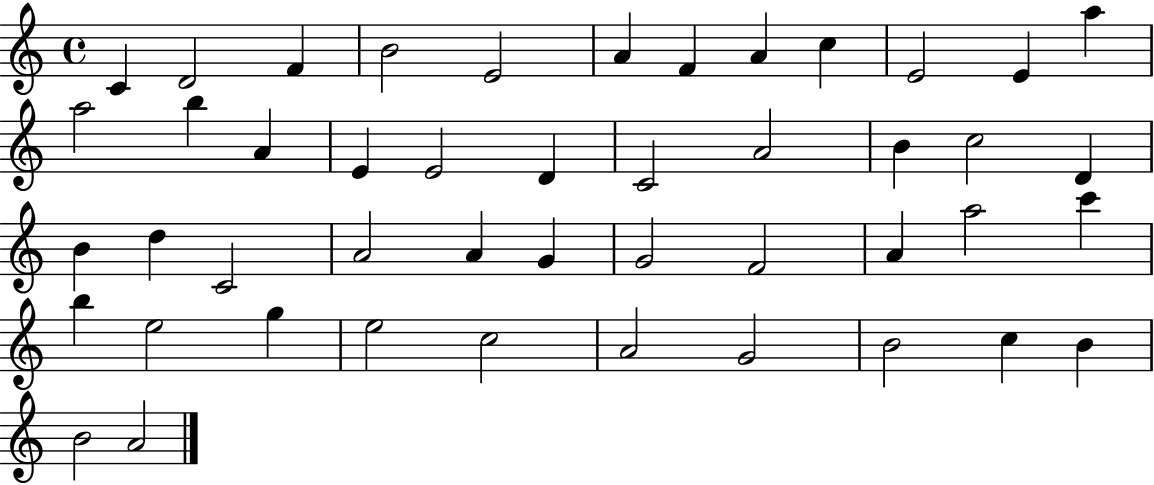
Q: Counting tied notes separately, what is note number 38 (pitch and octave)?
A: E5